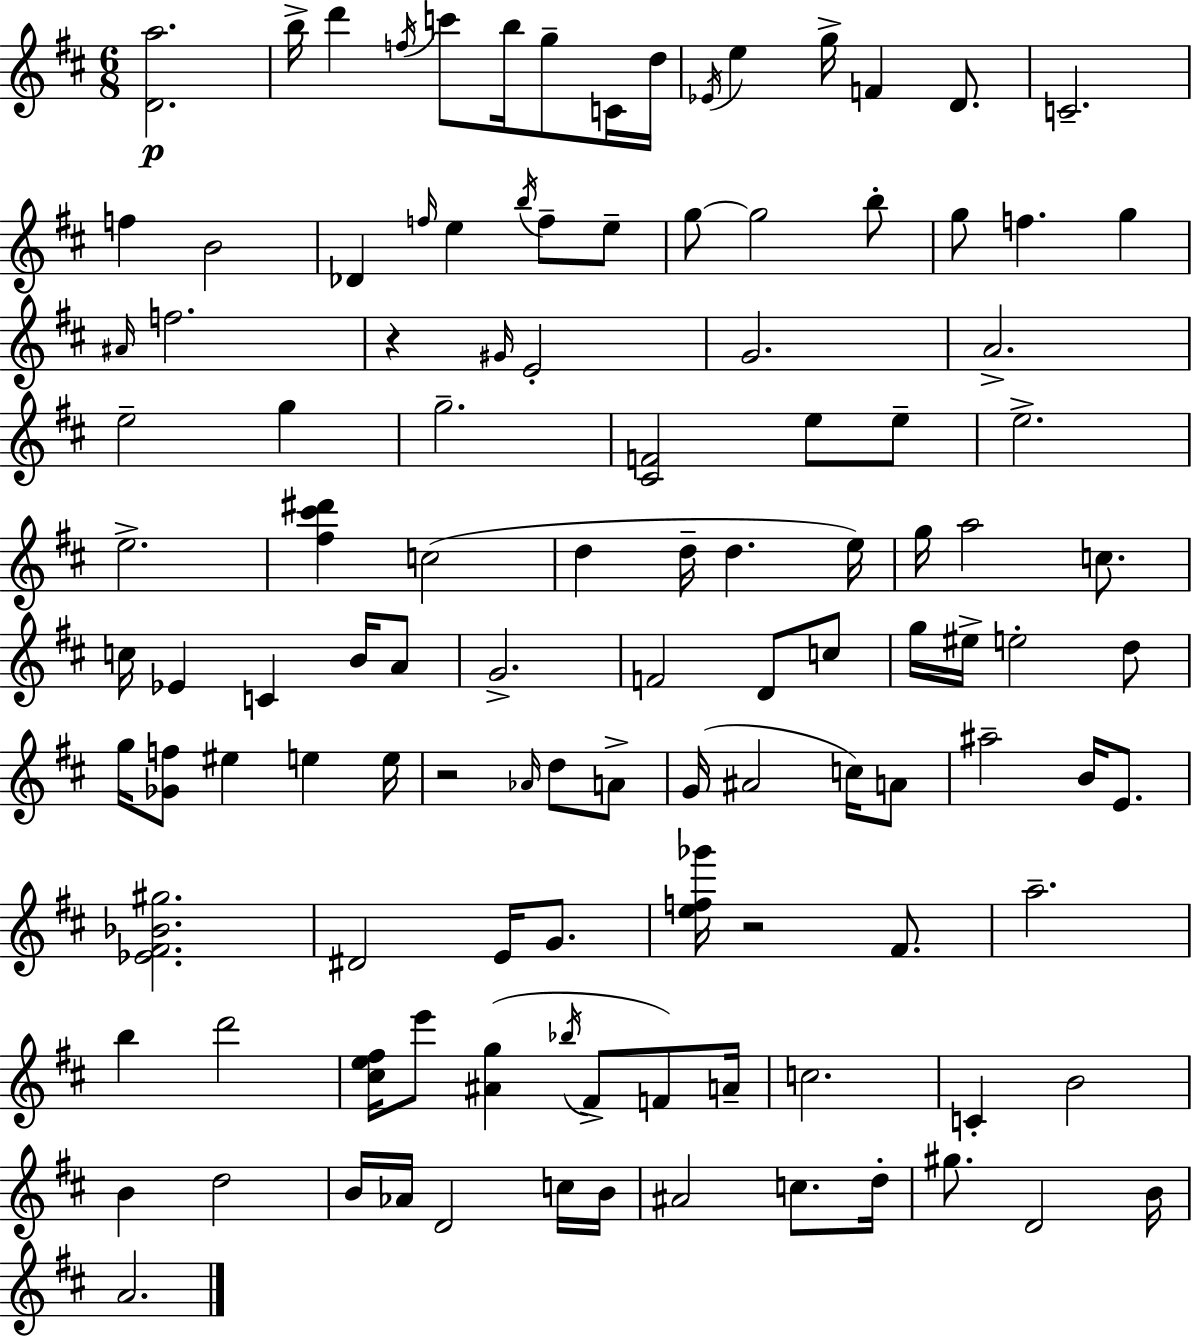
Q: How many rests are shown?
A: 3